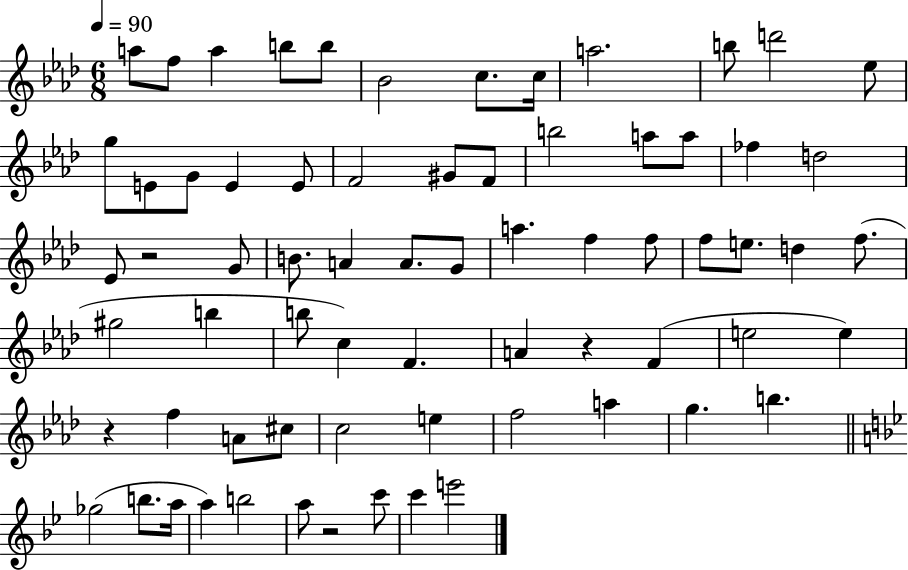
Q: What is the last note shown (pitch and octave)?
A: E6